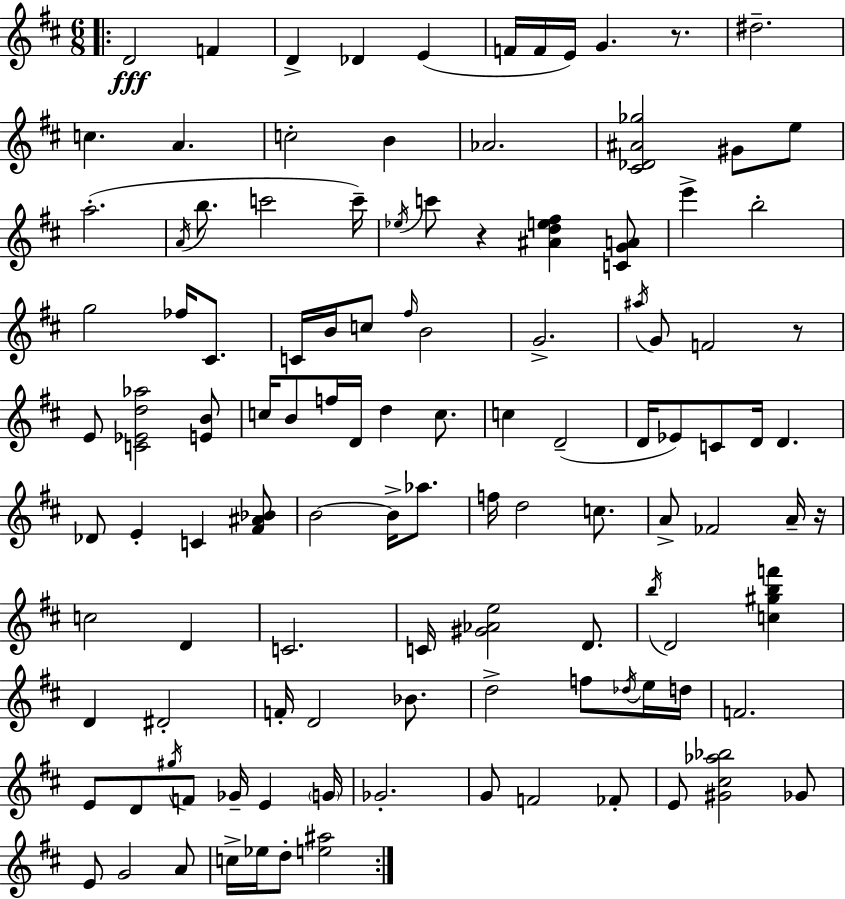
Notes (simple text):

D4/h F4/q D4/q Db4/q E4/q F4/s F4/s E4/s G4/q. R/e. D#5/h. C5/q. A4/q. C5/h B4/q Ab4/h. [C#4,Db4,A#4,Gb5]/h G#4/e E5/e A5/h. {A4/s} B5/e. C6/h C6/s {Eb5/s} C6/e R/q [A#4,D5,E5,F#5]/q [C4,G4,A4]/e E6/q B5/h G5/h Fb5/s C#4/e. C4/s B4/s C5/e {F#5/s} B4/h G4/h. {A#5/s} G4/e F4/h R/e E4/e [C4,Eb4,D5,Ab5]/h [E4,B4]/e C5/s B4/e F5/s D4/s D5/q C5/e. C5/q D4/h D4/s Eb4/e C4/e D4/s D4/q. Db4/e E4/q C4/q [F#4,A#4,Bb4]/e B4/h B4/s Ab5/e. F5/s D5/h C5/e. A4/e Fb4/h A4/s R/s C5/h D4/q C4/h. C4/s [G#4,Ab4,E5]/h D4/e. {B5/s} D4/h [C5,G#5,B5,F6]/q D4/q D#4/h F4/s D4/h Bb4/e. D5/h F5/e {Db5/s} E5/s D5/s F4/h. E4/e D4/e {G#5/s} F4/e Gb4/s E4/q G4/s Gb4/h. G4/e F4/h Fb4/e E4/e [G#4,C#5,Ab5,Bb5]/h Gb4/e E4/e G4/h A4/e C5/s Eb5/s D5/e [E5,A#5]/h